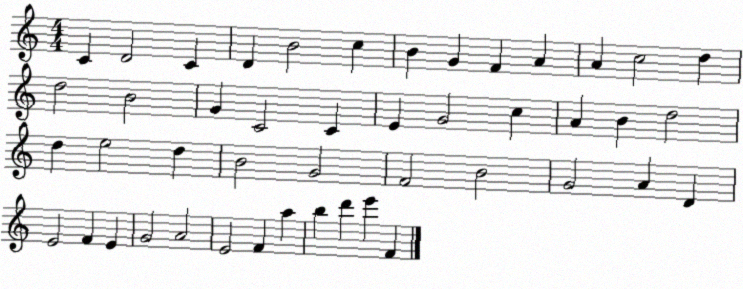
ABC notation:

X:1
T:
M:4/4
L:1/8
K:C
C2 D4 C2 | D2 B4 c2 | B2 G2 F2 A2 | A2 c4 d2 |
d4 B4 | G2 C4 C2 | E2 G4 c2 | A2 B2 d4 |
d2 e4 d2 | B4 G4 | F4 B4 | G4 A2 D2 |
E4 F2 E2 | G4 A4 | E4 F2 a2 | b2 d'2 e'2 F2 |]